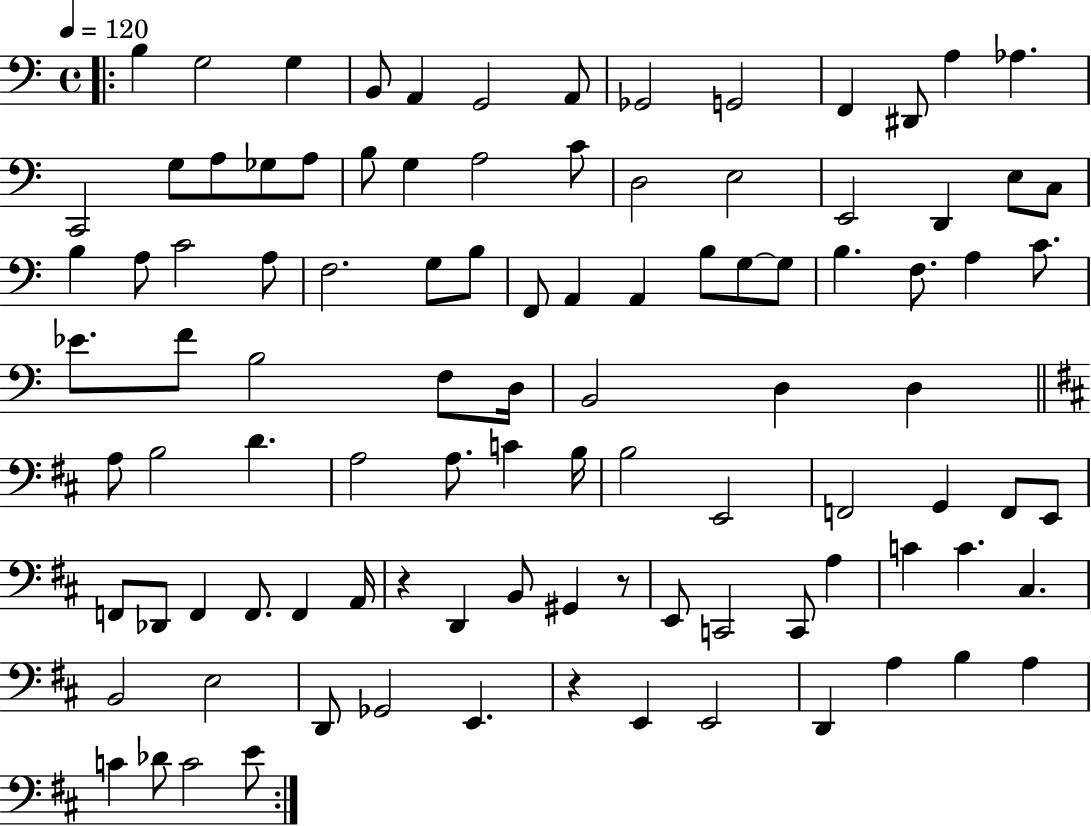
X:1
T:
M:C
L:1/8
Q:1/4=120
K:C clef=bass
|: B,2 G,4 G,2 | B,, A,,2 G,,4 A,, | _G,,4 =G,,4 | F,,2 ^D,, A,2 _A,3 |
C,,4 G, A, _G, A, | B, G,2 A,4 C | D,4 E,4 | E,,4 D,,2 E, C, |
B,2 A, C4 A, | F,6 G, B, | F,, A,,2 A,,2 B, G,- G, | B,3 F,3/2 A,2 C3/2 |
_E3/2 F B,4 F, D,/2 | B,,4 D,2 D,2 ||
K:D clef=bass
A, B,4 D3 | A,4 A,3/2 =C2 B,/2 | B,4 E,,4 | =F,,4 G,,2 =F,, E,, |
=F,, _D,, =F,,2 =F,,3/2 =F,,2 A,,/2 | z2 D,,2 B,, ^G,,2 z | E,, =C,,4 =C,, A,2 | =C2 =C3 ^C,3 |
B,,4 E,4 | D,, _G,,4 E,,3 | z2 E,,2 E,,4 | D,,2 A,2 B,2 A,2 |
=C2 _D =C4 E :|